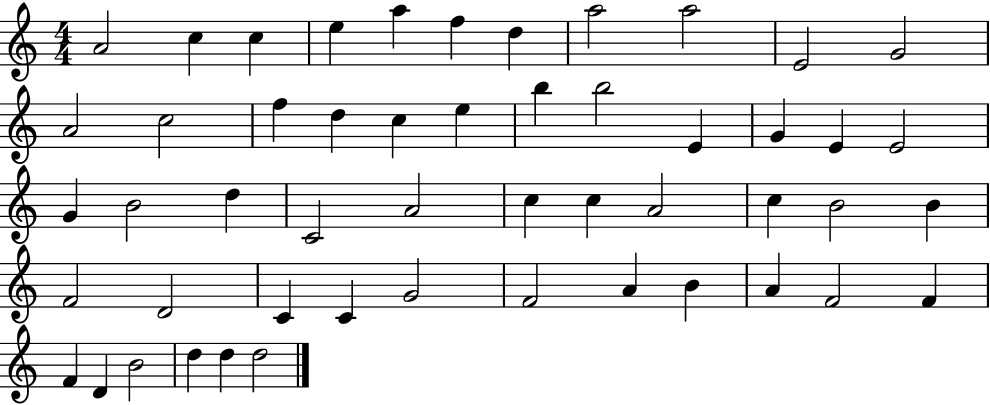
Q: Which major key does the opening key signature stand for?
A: C major